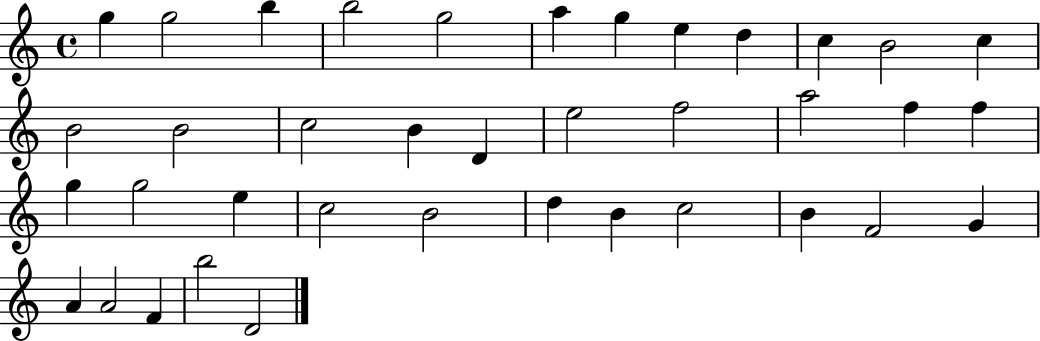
X:1
T:
M:C
L:1/8
K:C
g2 g4 b2 | b4 g4 | a2 g2 e2 d2 | c2 B4 c2 |
B4 B4 | c4 B2 D2 | e4 f4 | a4 f2 f2 |
g2 g4 e2 | c4 B4 | d2 B2 c4 | B2 F4 G2 |
A2 A4 F2 | b4 D4 |]